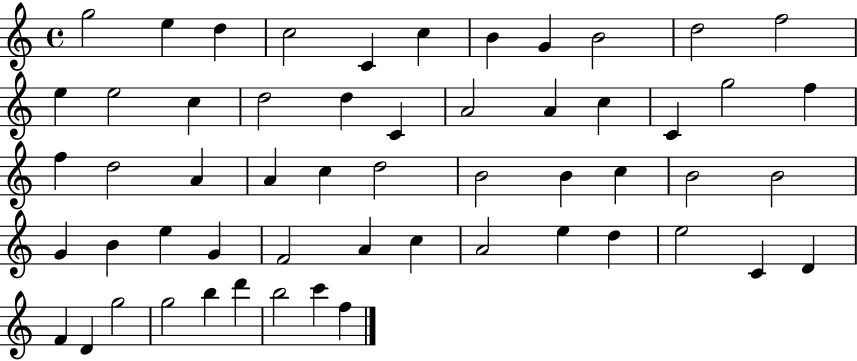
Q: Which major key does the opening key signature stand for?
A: C major